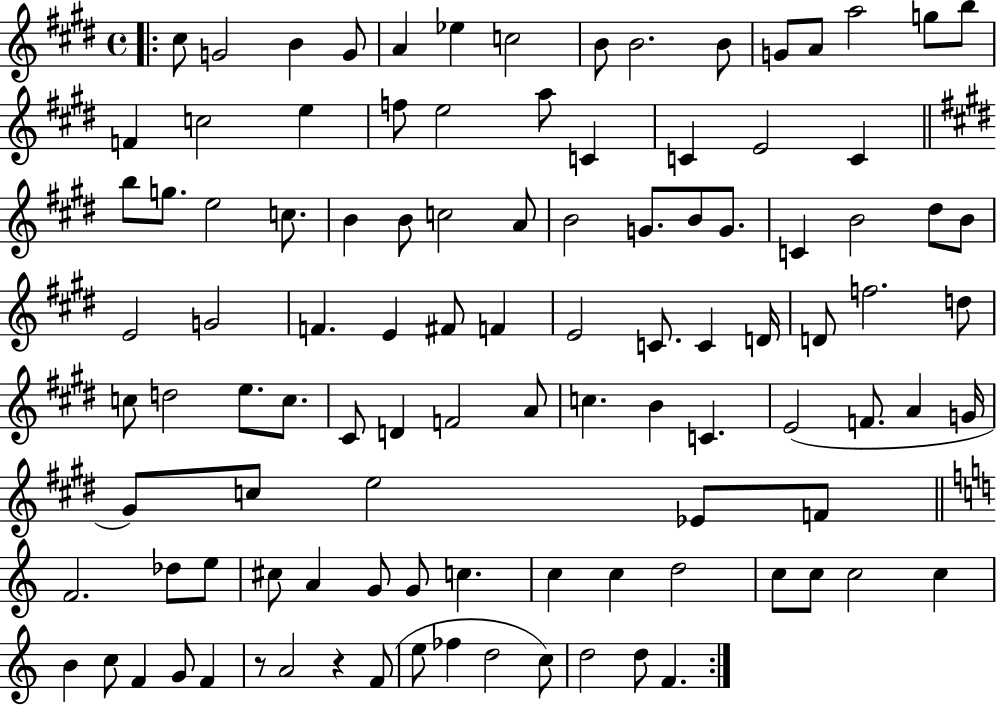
{
  \clef treble
  \time 4/4
  \defaultTimeSignature
  \key e \major
  \repeat volta 2 { \bar ".|:" cis''8 g'2 b'4 g'8 | a'4 ees''4 c''2 | b'8 b'2. b'8 | g'8 a'8 a''2 g''8 b''8 | \break f'4 c''2 e''4 | f''8 e''2 a''8 c'4 | c'4 e'2 c'4 | \bar "||" \break \key e \major b''8 g''8. e''2 c''8. | b'4 b'8 c''2 a'8 | b'2 g'8. b'8 g'8. | c'4 b'2 dis''8 b'8 | \break e'2 g'2 | f'4. e'4 fis'8 f'4 | e'2 c'8. c'4 d'16 | d'8 f''2. d''8 | \break c''8 d''2 e''8. c''8. | cis'8 d'4 f'2 a'8 | c''4. b'4 c'4. | e'2( f'8. a'4 g'16 | \break gis'8) c''8 e''2 ees'8 f'8 | \bar "||" \break \key c \major f'2. des''8 e''8 | cis''8 a'4 g'8 g'8 c''4. | c''4 c''4 d''2 | c''8 c''8 c''2 c''4 | \break b'4 c''8 f'4 g'8 f'4 | r8 a'2 r4 f'8( | e''8 fes''4 d''2 c''8) | d''2 d''8 f'4. | \break }
}